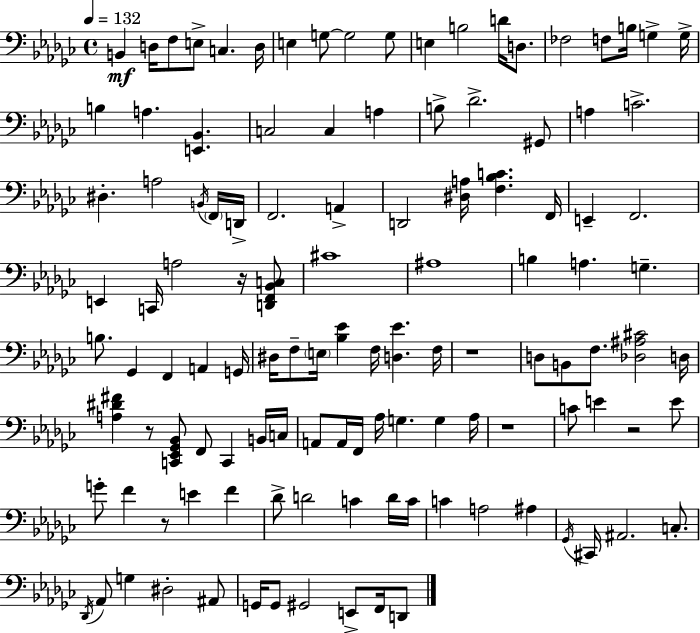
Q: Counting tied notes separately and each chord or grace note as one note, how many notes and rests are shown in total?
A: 118